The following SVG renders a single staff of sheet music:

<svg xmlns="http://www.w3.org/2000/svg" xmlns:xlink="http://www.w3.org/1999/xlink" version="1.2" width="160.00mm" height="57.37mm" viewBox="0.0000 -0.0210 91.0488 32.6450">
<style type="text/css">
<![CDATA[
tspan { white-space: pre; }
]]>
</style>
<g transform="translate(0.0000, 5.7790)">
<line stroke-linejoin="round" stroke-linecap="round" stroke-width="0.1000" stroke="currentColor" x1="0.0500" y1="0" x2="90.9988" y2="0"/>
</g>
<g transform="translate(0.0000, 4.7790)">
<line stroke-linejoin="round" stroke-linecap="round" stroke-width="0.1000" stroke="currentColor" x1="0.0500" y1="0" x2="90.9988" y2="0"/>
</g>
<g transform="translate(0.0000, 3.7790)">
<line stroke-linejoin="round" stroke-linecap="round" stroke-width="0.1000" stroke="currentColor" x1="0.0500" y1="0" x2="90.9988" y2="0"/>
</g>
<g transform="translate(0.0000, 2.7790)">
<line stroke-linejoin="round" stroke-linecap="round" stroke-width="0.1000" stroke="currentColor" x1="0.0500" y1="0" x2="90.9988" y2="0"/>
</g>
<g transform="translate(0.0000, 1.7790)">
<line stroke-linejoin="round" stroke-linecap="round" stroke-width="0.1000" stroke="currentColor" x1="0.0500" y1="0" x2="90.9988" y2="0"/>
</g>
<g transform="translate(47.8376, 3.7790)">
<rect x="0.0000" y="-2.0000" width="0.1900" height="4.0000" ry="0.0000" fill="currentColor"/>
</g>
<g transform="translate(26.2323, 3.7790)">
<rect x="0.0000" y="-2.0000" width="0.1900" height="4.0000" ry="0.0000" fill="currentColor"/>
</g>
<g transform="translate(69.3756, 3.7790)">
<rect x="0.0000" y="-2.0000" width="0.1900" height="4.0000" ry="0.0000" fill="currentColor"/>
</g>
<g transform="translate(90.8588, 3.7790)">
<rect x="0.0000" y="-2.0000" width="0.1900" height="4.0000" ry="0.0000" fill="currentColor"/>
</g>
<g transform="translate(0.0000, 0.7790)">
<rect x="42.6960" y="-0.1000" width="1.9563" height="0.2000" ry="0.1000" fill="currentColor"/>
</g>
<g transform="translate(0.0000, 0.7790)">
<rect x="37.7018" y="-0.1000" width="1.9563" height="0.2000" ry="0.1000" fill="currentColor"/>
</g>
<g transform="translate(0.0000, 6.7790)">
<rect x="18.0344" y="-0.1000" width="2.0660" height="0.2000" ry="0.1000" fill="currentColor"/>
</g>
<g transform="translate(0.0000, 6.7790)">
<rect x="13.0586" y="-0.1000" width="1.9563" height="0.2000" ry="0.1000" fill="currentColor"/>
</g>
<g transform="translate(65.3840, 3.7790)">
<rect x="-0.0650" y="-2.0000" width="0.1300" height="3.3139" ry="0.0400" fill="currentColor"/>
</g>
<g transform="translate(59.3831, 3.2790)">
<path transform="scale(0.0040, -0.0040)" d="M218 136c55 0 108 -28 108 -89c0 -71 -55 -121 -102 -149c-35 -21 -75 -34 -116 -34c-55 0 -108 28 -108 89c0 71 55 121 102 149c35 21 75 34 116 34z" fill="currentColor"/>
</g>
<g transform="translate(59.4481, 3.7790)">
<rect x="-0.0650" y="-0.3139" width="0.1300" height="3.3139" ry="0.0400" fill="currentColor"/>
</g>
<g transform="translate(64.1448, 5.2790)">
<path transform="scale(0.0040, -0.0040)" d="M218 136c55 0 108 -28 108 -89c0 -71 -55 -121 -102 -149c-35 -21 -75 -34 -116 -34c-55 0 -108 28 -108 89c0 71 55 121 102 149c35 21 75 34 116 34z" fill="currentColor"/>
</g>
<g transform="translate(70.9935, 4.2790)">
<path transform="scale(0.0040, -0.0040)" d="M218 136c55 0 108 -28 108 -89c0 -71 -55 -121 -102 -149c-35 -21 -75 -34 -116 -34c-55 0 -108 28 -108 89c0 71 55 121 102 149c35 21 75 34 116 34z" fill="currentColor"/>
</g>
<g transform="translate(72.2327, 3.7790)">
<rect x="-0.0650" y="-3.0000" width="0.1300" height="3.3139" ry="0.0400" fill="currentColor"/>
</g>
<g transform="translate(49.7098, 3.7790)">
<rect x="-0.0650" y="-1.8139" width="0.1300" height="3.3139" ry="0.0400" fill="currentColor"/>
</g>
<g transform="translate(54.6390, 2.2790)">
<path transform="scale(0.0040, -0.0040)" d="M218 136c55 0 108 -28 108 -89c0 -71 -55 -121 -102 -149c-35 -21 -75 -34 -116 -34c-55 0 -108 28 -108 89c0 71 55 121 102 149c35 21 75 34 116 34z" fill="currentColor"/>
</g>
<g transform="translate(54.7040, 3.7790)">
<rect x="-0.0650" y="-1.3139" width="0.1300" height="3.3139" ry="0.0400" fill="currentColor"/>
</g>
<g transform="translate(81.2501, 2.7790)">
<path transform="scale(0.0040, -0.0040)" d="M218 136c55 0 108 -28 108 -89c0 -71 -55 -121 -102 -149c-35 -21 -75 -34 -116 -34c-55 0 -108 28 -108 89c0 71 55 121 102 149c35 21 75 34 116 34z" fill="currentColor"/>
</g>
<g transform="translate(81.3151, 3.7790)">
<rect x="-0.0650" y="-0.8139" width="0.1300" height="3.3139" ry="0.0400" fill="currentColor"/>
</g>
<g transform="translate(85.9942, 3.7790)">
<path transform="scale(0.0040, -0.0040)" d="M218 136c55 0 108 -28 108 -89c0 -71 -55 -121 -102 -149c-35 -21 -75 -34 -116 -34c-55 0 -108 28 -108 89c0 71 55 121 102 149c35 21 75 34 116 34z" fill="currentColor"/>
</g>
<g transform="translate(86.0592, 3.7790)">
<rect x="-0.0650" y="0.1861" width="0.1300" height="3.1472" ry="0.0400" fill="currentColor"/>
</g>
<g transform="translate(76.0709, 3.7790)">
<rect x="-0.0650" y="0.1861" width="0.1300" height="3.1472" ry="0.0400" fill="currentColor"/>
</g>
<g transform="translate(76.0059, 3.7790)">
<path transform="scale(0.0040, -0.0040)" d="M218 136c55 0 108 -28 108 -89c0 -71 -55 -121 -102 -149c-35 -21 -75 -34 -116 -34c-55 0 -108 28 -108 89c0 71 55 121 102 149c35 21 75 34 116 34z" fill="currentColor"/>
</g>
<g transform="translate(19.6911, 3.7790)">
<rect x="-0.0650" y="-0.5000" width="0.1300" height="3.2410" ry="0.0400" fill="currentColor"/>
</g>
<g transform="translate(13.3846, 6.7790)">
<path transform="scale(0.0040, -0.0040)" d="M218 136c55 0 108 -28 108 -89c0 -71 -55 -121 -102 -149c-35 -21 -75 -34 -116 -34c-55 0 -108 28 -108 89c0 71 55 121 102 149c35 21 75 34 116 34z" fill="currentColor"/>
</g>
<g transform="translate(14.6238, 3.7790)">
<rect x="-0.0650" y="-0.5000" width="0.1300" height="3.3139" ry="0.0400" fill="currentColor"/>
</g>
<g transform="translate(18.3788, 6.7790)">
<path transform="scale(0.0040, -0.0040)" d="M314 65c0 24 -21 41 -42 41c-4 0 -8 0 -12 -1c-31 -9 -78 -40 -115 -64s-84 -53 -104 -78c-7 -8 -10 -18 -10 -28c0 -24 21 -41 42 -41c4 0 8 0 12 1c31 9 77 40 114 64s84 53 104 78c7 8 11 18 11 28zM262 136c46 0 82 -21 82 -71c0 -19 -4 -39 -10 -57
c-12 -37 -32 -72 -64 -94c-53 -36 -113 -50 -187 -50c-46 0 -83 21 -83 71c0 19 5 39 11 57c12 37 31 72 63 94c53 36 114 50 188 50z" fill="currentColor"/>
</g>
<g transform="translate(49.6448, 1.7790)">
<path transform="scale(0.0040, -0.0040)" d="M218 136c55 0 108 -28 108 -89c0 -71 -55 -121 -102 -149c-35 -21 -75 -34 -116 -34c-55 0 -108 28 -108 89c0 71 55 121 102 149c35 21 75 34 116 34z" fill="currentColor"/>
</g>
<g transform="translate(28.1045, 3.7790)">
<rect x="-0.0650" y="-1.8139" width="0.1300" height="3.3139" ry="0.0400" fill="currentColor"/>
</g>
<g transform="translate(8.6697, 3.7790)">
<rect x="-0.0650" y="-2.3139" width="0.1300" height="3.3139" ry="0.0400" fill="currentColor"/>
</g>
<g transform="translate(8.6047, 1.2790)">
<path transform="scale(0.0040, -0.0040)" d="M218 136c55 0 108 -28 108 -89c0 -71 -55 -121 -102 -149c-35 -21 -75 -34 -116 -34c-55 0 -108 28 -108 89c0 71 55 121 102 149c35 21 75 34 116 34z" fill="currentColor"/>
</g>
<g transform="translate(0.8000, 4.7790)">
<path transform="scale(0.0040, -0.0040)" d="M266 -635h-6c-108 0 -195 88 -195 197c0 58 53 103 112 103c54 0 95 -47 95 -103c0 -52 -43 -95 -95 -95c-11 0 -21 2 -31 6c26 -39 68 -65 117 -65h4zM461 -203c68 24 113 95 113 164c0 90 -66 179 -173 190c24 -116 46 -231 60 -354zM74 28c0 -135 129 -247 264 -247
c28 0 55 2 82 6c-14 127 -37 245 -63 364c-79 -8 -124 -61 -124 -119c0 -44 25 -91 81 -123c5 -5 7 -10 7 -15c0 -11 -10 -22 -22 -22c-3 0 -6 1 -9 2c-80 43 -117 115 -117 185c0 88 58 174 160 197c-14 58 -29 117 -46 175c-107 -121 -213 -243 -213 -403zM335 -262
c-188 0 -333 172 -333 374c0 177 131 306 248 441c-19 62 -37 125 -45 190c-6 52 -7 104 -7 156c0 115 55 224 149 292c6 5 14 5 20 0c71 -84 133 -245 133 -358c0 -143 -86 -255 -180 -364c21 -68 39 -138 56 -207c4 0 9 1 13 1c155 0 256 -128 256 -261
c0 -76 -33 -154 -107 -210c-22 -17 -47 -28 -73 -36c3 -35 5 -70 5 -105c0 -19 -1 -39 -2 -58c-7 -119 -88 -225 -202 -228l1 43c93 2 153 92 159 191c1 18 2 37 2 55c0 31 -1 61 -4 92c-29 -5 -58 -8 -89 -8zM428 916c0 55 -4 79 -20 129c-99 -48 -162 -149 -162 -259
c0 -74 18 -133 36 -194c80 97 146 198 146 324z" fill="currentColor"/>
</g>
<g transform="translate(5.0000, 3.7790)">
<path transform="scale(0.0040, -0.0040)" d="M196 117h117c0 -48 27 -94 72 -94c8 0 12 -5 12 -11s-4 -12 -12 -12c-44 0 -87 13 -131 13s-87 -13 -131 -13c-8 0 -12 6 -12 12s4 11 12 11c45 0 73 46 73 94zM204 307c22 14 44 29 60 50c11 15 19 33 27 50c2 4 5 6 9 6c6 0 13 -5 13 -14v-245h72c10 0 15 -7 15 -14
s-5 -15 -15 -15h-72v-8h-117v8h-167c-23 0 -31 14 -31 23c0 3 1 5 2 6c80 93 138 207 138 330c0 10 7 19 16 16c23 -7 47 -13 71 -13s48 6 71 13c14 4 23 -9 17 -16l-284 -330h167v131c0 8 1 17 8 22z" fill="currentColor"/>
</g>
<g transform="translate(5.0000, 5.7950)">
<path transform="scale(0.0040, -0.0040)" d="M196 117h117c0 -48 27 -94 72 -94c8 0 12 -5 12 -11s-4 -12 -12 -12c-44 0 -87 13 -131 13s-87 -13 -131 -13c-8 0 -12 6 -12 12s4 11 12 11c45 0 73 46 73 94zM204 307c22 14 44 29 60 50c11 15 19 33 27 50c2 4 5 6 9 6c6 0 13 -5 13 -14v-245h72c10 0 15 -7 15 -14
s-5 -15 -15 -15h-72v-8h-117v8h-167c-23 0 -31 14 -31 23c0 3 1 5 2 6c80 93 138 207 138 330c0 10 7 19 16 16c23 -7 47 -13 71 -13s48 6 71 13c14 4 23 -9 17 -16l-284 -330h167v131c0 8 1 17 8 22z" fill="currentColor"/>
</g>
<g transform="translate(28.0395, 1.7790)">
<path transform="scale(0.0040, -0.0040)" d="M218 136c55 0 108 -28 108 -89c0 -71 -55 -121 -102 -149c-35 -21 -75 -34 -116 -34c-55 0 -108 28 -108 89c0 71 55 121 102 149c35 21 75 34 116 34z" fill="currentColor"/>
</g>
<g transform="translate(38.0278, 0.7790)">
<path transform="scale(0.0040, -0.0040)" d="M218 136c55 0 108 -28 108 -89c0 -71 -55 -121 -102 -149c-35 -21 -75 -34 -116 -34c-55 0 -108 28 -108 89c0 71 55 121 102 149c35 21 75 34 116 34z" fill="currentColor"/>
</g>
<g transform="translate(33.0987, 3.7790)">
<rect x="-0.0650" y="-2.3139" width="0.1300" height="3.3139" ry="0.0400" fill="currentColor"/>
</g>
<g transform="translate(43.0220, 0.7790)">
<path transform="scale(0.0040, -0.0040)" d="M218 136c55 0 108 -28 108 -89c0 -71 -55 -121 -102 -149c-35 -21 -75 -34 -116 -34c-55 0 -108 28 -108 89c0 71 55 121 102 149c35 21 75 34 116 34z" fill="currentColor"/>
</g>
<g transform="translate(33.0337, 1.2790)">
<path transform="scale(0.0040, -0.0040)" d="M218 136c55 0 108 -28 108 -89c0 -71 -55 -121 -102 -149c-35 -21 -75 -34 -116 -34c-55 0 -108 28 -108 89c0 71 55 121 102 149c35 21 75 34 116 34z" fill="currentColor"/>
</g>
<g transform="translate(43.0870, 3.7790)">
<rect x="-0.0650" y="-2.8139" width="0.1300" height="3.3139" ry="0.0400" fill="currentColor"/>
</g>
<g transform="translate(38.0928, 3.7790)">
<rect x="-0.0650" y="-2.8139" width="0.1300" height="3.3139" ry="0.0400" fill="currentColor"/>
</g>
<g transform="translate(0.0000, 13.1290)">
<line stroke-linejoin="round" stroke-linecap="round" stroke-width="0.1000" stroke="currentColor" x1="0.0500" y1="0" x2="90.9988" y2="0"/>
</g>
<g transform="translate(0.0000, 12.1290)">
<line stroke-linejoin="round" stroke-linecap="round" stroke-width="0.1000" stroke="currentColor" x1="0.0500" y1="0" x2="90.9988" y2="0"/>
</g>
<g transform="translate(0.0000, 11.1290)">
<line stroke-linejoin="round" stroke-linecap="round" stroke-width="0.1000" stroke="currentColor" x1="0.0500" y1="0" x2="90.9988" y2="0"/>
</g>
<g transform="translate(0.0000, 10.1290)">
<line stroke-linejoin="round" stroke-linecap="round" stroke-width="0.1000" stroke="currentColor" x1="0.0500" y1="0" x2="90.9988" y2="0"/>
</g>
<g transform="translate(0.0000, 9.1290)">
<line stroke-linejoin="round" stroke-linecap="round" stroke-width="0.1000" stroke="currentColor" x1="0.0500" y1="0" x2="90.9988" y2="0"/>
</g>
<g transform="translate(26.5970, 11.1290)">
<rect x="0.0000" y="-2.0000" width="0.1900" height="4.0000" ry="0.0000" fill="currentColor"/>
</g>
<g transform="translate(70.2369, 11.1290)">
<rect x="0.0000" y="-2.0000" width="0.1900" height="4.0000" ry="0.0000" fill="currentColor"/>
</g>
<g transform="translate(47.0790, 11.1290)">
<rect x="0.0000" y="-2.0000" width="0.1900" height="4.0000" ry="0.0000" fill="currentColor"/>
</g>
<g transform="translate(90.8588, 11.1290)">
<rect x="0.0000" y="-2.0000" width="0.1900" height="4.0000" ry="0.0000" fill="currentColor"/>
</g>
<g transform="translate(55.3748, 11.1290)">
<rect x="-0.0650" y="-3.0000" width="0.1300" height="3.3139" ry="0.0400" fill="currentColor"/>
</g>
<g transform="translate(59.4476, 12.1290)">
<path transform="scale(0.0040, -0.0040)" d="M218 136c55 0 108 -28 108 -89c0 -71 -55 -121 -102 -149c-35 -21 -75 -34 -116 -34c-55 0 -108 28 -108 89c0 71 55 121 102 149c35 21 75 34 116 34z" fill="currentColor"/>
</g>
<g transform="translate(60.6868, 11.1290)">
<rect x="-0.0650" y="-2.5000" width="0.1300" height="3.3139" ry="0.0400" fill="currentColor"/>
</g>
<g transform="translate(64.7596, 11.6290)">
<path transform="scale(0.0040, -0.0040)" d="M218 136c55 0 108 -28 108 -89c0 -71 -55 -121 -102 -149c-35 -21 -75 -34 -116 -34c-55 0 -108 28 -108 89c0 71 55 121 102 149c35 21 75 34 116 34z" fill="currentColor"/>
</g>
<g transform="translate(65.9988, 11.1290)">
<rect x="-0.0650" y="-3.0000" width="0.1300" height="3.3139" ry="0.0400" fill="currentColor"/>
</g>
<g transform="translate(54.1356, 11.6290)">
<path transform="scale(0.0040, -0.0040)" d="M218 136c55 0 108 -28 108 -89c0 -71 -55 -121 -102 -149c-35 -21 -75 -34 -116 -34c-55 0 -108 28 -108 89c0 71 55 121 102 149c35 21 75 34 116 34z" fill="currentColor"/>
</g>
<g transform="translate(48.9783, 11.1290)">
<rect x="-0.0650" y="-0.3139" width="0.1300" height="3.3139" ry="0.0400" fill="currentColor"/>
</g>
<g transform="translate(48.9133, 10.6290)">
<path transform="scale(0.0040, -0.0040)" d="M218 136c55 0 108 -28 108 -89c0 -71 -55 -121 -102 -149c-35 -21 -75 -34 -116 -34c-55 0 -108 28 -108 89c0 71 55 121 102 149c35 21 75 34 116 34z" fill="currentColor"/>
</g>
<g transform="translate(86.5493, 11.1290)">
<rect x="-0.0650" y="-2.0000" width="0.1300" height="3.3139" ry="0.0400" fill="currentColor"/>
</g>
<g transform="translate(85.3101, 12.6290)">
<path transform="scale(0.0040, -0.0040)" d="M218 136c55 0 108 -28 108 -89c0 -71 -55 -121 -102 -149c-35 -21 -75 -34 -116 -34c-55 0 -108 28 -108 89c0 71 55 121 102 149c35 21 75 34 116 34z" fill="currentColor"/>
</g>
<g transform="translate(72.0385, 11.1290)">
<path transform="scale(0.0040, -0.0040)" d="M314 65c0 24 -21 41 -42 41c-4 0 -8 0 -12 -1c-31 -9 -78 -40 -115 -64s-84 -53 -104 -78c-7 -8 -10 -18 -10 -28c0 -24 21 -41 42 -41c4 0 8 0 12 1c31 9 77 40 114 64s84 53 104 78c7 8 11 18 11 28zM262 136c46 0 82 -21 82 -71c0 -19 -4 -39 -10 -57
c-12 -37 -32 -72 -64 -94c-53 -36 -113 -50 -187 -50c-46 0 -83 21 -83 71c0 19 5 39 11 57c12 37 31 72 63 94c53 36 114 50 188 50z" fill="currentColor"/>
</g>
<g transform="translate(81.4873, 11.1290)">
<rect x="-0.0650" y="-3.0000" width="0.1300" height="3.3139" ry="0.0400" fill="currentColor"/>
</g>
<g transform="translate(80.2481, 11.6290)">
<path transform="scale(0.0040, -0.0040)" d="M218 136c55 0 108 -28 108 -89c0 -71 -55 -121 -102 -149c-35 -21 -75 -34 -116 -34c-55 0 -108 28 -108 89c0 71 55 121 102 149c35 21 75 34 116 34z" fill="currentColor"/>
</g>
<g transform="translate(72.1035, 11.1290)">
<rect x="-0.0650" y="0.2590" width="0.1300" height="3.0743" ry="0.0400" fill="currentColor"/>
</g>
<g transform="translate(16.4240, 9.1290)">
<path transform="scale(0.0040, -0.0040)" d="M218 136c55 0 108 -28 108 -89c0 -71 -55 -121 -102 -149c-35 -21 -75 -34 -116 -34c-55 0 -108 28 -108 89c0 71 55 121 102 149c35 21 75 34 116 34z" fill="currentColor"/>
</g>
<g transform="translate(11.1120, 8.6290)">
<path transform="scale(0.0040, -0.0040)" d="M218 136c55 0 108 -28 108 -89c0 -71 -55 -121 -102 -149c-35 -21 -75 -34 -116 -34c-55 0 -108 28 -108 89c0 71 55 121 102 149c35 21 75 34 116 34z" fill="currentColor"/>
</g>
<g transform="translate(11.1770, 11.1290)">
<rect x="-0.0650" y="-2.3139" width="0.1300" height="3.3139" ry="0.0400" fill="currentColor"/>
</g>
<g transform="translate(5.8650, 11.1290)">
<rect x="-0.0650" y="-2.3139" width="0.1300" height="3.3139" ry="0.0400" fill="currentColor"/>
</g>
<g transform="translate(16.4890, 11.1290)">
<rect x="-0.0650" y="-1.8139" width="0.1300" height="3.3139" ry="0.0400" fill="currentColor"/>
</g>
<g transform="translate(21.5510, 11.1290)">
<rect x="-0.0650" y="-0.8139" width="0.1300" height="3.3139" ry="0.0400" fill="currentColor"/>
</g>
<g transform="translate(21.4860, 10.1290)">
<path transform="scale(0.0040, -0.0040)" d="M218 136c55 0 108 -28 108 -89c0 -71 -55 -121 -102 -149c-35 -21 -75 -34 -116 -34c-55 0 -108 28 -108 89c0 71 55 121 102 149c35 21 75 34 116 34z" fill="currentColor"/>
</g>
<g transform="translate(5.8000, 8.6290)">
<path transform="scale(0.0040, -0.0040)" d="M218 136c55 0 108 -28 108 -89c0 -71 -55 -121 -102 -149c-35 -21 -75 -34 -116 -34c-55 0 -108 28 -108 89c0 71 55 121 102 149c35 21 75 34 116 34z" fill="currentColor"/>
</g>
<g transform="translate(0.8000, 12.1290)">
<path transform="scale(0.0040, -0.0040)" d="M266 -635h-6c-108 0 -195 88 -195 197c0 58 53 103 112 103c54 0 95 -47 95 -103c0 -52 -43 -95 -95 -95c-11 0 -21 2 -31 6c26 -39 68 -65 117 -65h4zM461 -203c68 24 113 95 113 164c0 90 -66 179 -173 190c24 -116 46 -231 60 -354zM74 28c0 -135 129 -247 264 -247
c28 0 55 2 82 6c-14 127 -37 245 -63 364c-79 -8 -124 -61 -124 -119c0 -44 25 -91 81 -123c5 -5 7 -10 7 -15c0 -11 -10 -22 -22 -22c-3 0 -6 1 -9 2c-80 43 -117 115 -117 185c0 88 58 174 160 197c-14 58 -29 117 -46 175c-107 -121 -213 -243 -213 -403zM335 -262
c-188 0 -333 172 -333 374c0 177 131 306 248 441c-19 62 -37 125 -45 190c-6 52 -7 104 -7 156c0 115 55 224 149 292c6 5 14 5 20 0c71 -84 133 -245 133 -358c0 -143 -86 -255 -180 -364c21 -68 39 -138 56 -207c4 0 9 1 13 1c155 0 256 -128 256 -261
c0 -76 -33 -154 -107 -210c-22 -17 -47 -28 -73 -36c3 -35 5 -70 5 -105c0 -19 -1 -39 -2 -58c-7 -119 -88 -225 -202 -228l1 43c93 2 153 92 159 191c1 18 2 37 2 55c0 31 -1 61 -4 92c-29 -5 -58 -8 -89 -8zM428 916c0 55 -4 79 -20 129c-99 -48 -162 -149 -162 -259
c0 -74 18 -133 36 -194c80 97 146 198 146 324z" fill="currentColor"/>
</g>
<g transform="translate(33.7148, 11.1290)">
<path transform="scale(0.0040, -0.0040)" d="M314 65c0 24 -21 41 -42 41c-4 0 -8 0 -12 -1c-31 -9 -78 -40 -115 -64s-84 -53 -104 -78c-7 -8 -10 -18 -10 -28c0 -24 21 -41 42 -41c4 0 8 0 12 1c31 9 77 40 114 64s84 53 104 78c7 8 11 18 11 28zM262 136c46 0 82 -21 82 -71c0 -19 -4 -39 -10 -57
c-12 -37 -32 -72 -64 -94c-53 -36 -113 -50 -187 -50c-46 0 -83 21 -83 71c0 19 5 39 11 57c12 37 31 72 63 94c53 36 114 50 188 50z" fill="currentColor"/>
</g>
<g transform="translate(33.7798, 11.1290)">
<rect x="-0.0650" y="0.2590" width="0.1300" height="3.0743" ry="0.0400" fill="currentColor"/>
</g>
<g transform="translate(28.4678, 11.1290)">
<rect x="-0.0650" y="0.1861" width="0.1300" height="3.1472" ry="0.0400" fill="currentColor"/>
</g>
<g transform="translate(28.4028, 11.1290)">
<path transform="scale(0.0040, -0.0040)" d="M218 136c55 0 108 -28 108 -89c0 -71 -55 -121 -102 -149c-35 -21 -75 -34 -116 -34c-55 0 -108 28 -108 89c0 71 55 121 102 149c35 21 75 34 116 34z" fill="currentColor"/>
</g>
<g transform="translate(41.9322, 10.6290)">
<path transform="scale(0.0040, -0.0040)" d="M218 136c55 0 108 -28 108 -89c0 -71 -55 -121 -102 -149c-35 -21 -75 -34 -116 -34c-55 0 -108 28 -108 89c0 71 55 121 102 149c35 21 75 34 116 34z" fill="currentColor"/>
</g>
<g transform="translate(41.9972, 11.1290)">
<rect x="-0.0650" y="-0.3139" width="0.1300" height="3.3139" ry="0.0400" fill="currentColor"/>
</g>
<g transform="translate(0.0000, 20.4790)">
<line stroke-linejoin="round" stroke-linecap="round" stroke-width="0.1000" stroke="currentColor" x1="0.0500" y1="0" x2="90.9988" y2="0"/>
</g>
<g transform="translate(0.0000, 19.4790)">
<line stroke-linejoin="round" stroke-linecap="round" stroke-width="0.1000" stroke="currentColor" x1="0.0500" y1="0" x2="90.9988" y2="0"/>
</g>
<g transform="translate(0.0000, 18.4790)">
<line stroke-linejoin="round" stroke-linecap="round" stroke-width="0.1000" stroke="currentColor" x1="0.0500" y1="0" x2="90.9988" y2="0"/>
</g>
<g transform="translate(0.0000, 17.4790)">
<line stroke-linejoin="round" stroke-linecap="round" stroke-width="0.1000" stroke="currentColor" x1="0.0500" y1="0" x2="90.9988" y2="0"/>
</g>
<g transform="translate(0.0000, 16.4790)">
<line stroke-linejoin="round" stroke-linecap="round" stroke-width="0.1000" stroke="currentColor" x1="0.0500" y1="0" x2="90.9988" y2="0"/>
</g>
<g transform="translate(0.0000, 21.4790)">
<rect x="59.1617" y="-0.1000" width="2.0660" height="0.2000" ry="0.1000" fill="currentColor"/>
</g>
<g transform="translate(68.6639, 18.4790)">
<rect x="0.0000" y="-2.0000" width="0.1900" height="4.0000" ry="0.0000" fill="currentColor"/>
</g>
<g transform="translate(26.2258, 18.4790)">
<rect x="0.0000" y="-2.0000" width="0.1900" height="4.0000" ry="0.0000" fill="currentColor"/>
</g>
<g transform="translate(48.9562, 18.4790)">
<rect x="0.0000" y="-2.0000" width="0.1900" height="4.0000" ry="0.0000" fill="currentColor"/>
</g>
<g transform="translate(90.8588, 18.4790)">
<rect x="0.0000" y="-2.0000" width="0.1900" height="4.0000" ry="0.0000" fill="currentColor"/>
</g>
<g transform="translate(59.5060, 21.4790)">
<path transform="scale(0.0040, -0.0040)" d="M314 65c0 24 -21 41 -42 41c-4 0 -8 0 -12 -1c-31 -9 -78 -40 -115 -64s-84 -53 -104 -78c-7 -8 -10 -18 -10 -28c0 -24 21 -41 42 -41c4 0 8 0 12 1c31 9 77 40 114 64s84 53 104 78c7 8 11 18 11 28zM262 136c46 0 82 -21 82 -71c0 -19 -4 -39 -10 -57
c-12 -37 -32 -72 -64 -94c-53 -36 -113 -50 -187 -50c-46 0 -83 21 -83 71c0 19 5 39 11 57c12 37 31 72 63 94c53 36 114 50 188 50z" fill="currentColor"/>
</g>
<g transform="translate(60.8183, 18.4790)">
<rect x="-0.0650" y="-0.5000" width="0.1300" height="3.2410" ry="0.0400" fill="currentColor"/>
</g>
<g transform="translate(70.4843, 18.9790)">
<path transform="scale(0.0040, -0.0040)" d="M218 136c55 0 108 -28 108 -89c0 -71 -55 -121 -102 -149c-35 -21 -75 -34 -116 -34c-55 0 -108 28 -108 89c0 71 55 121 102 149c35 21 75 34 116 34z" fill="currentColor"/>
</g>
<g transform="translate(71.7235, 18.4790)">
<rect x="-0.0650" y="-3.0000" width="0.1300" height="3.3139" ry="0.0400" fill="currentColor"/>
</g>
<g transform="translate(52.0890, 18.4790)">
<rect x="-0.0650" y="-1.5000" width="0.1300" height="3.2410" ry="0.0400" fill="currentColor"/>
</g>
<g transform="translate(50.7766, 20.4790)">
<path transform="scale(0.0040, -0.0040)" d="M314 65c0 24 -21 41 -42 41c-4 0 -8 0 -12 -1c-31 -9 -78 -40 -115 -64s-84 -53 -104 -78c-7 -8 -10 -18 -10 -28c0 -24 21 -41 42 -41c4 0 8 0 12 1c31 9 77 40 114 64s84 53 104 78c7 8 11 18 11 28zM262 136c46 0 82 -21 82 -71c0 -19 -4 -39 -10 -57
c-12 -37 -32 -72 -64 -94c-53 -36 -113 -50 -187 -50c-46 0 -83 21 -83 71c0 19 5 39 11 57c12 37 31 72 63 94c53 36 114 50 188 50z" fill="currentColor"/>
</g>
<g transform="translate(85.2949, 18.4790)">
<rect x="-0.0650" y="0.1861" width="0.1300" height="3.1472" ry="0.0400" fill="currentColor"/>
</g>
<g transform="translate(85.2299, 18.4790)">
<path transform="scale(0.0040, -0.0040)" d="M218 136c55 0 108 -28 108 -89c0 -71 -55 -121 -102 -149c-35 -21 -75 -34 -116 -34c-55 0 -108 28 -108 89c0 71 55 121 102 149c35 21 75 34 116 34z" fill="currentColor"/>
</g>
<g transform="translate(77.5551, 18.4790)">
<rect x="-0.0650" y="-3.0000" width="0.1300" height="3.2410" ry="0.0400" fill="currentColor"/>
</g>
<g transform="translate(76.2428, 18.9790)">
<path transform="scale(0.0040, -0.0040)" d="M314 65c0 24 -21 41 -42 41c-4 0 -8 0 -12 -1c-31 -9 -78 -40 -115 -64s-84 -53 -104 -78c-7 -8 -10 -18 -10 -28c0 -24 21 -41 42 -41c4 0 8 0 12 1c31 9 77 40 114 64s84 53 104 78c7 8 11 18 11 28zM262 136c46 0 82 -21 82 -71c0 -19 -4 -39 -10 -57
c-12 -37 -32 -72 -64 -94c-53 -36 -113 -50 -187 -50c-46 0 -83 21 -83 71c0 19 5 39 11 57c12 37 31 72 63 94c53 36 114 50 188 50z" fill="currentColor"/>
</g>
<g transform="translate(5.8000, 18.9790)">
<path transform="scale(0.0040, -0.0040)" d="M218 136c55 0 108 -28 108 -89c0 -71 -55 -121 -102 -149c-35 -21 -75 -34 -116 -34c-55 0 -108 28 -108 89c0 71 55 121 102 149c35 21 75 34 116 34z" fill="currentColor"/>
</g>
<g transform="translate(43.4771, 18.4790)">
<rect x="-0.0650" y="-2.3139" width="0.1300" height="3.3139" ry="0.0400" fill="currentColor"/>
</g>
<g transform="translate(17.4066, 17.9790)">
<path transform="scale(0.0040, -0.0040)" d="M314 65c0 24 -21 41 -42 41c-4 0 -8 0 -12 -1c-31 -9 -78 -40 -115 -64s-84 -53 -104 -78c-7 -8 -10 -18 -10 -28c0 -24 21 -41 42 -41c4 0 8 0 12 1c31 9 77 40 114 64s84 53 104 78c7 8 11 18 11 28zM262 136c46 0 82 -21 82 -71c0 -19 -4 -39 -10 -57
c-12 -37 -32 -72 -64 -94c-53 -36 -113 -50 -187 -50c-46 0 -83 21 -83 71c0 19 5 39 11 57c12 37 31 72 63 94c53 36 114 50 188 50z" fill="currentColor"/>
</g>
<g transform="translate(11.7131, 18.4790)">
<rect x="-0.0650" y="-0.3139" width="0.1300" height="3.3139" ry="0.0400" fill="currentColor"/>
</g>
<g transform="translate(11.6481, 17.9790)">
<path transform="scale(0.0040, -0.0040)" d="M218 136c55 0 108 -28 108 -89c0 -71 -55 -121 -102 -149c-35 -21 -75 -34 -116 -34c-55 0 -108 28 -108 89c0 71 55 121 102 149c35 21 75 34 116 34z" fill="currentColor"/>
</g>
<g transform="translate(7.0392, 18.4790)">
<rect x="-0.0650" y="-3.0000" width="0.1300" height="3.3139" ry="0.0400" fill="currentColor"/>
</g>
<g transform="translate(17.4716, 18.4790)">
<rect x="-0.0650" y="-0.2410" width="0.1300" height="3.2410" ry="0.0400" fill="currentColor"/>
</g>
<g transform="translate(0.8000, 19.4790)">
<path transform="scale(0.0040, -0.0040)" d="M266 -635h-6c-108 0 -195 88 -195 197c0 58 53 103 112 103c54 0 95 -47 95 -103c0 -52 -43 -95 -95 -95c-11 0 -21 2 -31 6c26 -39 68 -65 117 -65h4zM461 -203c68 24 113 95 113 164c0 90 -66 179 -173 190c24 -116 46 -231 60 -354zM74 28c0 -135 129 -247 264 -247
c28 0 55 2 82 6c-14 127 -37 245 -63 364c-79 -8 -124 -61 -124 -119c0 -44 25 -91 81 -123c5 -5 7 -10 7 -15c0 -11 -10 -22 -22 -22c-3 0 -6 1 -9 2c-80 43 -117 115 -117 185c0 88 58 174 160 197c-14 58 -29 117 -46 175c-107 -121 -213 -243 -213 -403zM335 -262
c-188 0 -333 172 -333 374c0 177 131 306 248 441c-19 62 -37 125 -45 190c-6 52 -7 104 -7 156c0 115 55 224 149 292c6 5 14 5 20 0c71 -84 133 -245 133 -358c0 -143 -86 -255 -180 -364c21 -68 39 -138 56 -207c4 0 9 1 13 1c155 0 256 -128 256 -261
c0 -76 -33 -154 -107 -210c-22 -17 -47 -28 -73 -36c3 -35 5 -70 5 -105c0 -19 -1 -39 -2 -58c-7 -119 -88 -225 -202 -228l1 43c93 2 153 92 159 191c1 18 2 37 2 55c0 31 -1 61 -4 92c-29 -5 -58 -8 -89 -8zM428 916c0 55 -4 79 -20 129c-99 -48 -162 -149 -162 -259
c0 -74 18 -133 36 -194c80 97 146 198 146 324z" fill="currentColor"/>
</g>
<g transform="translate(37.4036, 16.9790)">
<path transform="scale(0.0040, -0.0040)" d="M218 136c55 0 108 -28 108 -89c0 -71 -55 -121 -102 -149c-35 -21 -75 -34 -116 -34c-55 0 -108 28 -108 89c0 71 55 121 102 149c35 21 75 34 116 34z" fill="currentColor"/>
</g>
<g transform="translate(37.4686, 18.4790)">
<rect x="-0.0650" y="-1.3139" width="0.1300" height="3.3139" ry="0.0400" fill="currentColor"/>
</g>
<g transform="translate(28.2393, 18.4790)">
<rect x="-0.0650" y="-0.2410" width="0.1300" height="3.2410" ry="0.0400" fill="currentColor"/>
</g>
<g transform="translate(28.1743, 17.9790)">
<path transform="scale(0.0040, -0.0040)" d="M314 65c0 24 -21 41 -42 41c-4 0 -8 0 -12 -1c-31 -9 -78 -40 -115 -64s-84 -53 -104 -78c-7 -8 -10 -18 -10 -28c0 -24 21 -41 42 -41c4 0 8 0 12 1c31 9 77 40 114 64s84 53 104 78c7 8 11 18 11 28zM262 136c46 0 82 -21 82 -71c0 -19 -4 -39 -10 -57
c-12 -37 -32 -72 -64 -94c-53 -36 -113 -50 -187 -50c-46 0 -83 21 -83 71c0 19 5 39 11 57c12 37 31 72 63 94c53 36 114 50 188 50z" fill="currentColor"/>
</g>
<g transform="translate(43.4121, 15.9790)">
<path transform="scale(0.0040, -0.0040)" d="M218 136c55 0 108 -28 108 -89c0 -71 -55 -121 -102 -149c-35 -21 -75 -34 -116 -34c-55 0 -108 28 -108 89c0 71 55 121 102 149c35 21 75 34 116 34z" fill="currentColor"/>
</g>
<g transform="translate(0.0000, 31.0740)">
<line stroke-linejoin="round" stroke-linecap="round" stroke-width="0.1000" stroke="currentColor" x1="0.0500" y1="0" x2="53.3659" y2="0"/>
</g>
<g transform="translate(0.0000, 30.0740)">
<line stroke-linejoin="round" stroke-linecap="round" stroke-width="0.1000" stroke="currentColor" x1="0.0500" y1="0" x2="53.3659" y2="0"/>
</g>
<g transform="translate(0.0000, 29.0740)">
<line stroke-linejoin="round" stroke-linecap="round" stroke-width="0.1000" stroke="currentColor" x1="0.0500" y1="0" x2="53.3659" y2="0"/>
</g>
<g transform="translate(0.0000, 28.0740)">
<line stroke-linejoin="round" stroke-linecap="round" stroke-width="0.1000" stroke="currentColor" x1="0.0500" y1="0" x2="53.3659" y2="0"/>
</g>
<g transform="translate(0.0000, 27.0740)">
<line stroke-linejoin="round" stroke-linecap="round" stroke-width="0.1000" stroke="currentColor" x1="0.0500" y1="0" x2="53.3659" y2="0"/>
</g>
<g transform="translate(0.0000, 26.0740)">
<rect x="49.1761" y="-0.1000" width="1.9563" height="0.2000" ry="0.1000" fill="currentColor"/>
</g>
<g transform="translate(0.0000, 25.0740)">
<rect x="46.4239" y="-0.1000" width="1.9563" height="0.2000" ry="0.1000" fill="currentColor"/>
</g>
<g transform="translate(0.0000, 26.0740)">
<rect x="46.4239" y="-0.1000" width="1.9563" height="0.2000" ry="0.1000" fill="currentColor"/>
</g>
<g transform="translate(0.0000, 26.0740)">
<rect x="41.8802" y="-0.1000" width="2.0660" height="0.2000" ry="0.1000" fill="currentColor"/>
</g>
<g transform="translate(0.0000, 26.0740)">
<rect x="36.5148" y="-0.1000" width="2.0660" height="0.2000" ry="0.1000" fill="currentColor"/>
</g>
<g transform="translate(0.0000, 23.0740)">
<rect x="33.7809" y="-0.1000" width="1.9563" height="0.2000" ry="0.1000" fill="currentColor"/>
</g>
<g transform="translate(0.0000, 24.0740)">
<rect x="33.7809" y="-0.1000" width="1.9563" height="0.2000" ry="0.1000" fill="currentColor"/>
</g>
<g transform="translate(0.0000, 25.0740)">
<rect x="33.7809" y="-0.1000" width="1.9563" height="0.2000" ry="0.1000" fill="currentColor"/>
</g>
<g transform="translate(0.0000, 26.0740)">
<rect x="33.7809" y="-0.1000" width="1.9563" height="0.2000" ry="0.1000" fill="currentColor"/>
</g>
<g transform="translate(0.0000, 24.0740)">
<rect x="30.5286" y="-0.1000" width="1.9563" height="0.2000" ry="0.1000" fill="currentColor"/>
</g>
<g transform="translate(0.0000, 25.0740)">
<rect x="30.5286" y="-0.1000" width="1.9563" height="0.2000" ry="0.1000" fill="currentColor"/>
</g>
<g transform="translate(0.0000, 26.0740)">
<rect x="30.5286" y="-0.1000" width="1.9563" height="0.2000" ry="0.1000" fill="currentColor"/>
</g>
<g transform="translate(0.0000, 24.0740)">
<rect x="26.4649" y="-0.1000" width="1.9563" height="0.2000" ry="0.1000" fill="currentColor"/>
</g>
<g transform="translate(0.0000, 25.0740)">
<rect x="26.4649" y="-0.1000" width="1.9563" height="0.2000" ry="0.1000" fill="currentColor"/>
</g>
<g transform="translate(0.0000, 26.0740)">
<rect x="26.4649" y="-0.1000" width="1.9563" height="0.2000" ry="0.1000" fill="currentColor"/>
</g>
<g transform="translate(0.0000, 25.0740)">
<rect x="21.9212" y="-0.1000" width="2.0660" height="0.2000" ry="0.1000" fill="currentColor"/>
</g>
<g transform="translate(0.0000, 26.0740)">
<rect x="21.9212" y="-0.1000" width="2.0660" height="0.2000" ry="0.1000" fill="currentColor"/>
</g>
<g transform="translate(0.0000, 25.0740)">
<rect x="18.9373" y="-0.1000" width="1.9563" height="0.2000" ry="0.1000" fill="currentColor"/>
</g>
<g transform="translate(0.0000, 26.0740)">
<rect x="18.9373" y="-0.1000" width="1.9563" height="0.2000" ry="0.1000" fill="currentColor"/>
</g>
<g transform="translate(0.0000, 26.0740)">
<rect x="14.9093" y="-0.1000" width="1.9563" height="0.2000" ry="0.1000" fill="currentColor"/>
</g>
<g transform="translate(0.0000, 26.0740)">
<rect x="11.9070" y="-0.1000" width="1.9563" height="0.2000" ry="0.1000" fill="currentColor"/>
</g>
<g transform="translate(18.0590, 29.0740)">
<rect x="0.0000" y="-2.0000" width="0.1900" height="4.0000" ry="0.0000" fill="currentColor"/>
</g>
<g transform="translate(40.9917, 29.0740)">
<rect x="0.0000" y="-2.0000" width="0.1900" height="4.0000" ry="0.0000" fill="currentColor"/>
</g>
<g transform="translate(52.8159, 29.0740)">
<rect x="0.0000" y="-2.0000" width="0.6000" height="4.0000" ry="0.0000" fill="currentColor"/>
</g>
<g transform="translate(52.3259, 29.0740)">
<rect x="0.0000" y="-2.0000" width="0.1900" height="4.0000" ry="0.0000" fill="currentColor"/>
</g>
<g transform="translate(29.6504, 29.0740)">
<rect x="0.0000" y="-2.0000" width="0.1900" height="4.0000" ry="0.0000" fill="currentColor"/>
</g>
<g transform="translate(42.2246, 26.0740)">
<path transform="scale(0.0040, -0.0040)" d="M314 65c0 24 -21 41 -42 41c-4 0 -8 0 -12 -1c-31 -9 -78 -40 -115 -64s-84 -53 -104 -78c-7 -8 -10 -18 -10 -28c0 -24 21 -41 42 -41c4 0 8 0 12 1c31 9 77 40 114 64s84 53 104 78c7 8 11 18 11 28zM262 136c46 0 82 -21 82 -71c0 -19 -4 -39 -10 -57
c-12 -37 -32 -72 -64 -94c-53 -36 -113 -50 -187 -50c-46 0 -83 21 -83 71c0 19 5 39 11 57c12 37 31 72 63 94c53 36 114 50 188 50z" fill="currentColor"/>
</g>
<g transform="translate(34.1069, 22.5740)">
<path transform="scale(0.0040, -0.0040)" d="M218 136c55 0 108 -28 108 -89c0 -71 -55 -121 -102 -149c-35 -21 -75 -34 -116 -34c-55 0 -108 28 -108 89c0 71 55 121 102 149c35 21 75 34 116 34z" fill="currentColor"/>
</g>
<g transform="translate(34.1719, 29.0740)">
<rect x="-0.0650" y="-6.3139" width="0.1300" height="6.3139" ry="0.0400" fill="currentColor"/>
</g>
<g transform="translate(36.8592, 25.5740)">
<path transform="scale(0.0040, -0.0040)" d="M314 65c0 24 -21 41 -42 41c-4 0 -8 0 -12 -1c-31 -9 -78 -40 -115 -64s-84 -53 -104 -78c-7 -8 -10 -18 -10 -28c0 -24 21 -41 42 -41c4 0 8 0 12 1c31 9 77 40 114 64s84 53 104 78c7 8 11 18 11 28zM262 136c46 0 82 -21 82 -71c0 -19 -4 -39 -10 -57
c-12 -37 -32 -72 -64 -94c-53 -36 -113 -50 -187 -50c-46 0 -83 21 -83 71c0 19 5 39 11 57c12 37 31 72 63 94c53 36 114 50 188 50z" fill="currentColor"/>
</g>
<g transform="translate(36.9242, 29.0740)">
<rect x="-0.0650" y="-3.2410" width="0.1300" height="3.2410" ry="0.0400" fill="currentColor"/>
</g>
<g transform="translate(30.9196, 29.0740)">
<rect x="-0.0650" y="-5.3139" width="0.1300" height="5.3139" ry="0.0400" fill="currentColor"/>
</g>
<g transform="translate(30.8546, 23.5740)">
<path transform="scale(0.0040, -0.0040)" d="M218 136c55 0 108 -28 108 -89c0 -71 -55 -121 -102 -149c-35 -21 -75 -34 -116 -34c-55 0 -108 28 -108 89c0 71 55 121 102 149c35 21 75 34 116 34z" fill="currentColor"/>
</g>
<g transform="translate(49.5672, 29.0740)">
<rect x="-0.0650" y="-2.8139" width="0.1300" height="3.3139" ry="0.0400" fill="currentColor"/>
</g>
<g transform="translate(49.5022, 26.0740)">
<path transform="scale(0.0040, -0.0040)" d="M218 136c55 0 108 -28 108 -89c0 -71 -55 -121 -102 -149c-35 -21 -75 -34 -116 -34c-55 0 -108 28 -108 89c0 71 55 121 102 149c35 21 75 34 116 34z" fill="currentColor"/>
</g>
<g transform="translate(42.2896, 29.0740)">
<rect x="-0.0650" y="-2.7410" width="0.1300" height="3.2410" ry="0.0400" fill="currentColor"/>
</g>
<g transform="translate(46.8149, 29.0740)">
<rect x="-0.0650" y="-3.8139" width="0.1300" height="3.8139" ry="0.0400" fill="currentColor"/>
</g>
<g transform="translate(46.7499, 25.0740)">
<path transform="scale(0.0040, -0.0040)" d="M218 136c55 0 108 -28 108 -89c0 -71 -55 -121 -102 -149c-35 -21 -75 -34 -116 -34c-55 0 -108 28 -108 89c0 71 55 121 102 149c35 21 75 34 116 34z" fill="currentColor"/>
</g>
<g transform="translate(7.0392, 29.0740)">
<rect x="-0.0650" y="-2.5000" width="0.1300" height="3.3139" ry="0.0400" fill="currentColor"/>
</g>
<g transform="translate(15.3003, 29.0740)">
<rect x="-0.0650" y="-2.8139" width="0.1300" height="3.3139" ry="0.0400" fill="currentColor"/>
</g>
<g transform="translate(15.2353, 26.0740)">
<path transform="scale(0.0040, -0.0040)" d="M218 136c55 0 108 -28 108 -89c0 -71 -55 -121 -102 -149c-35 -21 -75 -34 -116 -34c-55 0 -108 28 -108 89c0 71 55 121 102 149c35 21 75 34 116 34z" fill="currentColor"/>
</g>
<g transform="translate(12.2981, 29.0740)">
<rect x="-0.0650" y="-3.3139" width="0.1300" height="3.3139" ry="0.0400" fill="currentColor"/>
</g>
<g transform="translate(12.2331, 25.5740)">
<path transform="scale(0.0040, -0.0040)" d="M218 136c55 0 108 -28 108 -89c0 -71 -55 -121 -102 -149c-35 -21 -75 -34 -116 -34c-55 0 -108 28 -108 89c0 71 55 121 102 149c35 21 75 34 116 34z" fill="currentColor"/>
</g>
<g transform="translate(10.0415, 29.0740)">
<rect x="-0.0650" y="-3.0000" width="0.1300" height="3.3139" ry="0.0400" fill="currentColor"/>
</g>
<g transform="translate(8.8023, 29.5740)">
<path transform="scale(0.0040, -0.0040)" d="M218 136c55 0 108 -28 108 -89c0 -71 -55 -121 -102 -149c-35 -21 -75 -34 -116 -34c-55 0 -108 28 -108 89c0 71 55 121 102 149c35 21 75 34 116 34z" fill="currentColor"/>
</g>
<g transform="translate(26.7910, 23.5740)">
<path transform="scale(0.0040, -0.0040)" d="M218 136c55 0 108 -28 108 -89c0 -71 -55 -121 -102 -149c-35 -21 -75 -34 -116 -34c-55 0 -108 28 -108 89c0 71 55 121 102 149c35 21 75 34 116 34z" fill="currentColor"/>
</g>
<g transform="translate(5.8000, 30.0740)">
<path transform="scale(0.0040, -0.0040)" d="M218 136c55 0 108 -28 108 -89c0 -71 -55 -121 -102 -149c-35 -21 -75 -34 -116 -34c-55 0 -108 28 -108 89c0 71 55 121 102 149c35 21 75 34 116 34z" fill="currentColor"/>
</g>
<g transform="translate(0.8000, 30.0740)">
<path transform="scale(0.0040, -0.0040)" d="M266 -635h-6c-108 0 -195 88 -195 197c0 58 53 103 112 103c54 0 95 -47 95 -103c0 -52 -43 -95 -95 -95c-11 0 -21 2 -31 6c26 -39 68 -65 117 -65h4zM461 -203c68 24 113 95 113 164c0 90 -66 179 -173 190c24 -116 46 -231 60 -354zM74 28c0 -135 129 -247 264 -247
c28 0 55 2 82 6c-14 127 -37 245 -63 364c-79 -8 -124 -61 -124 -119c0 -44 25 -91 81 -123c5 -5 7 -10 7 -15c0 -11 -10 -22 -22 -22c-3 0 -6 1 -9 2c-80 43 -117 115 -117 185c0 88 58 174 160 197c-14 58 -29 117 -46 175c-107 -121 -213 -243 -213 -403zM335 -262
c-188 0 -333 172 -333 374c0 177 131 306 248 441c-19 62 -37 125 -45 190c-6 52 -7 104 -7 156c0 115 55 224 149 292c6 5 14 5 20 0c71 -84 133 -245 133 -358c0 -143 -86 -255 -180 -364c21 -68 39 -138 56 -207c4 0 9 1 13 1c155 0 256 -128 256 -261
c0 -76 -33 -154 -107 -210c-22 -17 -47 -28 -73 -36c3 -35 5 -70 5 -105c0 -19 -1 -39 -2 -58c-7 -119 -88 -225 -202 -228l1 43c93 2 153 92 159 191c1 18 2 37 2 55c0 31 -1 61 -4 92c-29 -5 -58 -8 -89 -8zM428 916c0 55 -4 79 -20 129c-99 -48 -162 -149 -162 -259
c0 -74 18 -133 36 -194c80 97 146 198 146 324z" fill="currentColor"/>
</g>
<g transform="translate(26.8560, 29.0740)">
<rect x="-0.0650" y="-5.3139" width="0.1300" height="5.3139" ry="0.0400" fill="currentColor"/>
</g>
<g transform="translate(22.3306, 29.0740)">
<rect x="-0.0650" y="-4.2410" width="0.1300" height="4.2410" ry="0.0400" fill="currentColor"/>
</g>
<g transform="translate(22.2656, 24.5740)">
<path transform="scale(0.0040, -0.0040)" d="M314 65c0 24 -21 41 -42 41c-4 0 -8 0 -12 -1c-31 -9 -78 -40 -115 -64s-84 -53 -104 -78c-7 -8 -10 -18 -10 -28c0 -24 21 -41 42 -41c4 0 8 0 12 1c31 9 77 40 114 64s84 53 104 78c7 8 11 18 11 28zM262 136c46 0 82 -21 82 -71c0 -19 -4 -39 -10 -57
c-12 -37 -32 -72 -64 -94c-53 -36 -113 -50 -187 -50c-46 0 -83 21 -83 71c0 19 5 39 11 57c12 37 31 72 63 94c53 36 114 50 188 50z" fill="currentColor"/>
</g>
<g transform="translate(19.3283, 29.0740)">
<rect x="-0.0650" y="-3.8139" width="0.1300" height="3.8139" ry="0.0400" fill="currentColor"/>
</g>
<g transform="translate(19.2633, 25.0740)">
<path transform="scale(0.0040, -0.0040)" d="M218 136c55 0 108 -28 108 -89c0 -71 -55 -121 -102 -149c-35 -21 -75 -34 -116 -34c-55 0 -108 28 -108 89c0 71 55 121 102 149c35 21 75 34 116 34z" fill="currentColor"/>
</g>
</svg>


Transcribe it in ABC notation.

X:1
T:
M:4/4
L:1/8
K:C
g2 C2 C4 | f2 g2 a2 a2 | f2 e2 c2 F2 | A2 B2 d2 B2 |
g2 g2 f2 d2 | B2 B4 c2 | c2 A2 G2 A2 | B4 A2 F2 |
A2 c2 c4 | c4 e2 g2 | E4 C4 | A2 A4 B2 |
G2 A2 b2 a2 | c'2 d'4 f'2 | f'2 a'2 b4 | a4 c'2 a2 |]